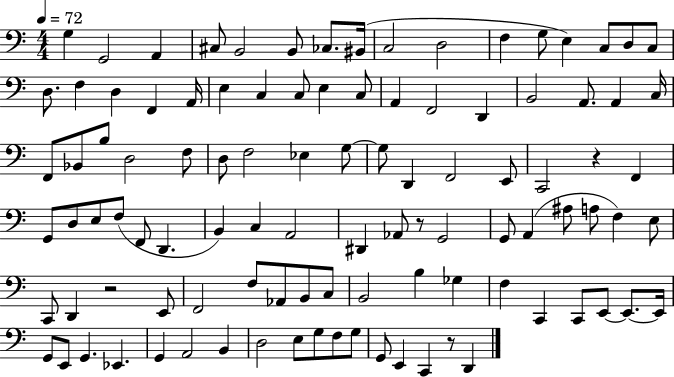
{
  \clef bass
  \numericTimeSignature
  \time 4/4
  \key c \major
  \tempo 4 = 72
  g4 g,2 a,4 | cis8 b,2 b,8 ces8. bis,16( | c2 d2 | f4 g8 e4) c8 d8 c8 | \break d8. f4 d4 f,4 a,16 | e4 c4 c8 e4 c8 | a,4 f,2 d,4 | b,2 a,8. a,4 c16 | \break f,8 bes,8 b8 d2 f8 | d8 f2 ees4 g8~ | g8 d,4 f,2 e,8 | c,2 r4 f,4 | \break g,8 d8 e8 f8( f,8 d,4. | b,4) c4 a,2 | dis,4 aes,8 r8 g,2 | g,8 a,4( ais8 a8 f4) e8 | \break c,8 d,4 r2 e,8 | f,2 f8 aes,8 b,8 c8 | b,2 b4 ges4 | f4 c,4 c,8 e,8~ e,8.~ e,16 | \break g,8 e,8 g,4. ees,4. | g,4 a,2 b,4 | d2 e8 g8 f8 g8 | g,8 e,4 c,4 r8 d,4 | \break \bar "|."
}